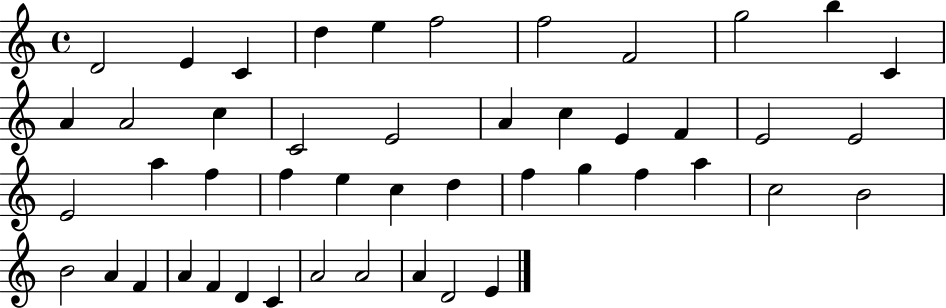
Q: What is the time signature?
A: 4/4